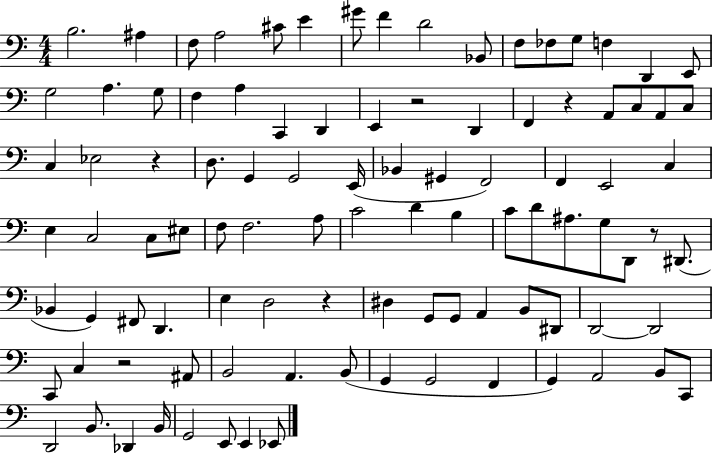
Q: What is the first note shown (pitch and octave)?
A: B3